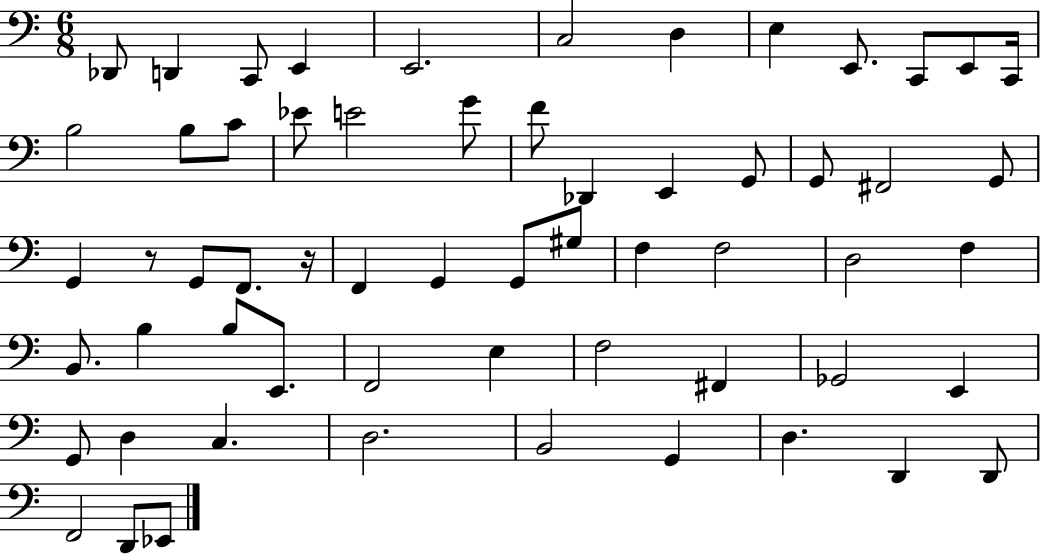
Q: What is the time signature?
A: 6/8